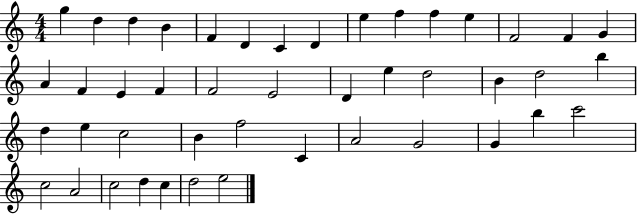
G5/q D5/q D5/q B4/q F4/q D4/q C4/q D4/q E5/q F5/q F5/q E5/q F4/h F4/q G4/q A4/q F4/q E4/q F4/q F4/h E4/h D4/q E5/q D5/h B4/q D5/h B5/q D5/q E5/q C5/h B4/q F5/h C4/q A4/h G4/h G4/q B5/q C6/h C5/h A4/h C5/h D5/q C5/q D5/h E5/h